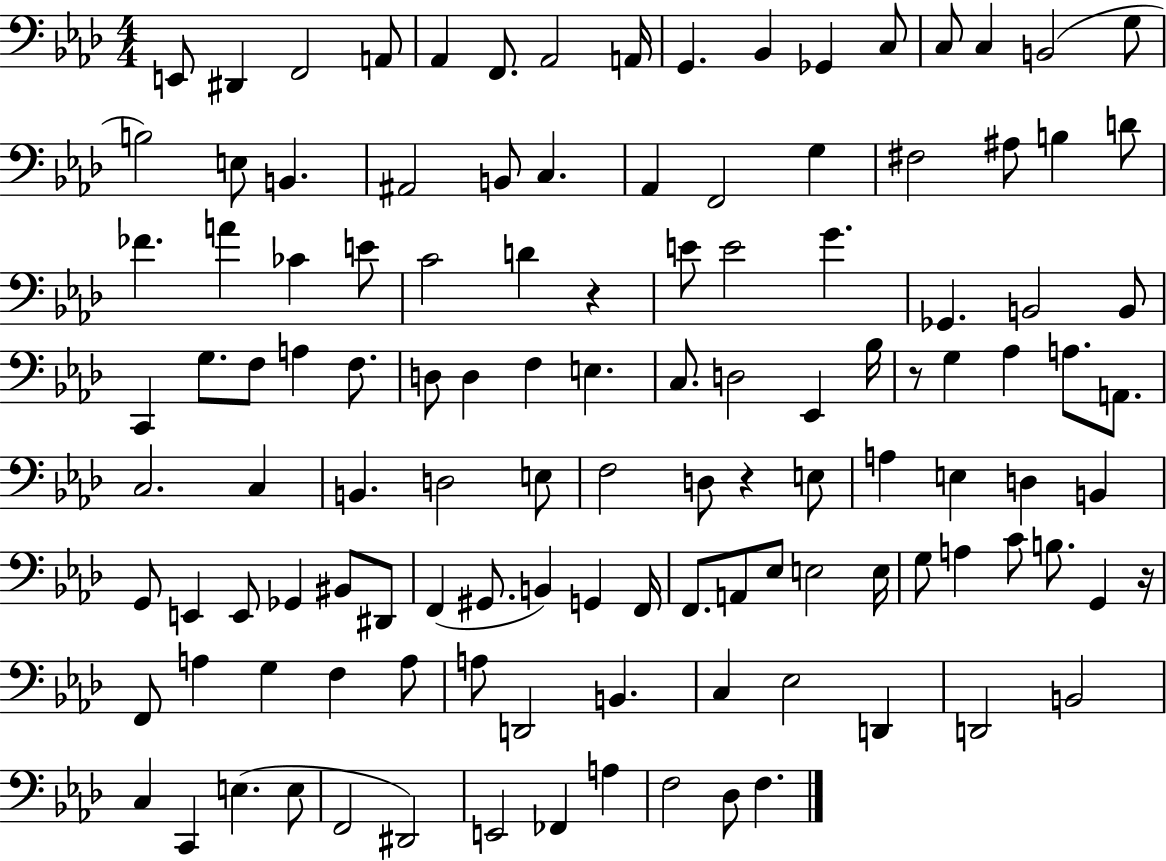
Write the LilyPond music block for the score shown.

{
  \clef bass
  \numericTimeSignature
  \time 4/4
  \key aes \major
  e,8 dis,4 f,2 a,8 | aes,4 f,8. aes,2 a,16 | g,4. bes,4 ges,4 c8 | c8 c4 b,2( g8 | \break b2) e8 b,4. | ais,2 b,8 c4. | aes,4 f,2 g4 | fis2 ais8 b4 d'8 | \break fes'4. a'4 ces'4 e'8 | c'2 d'4 r4 | e'8 e'2 g'4. | ges,4. b,2 b,8 | \break c,4 g8. f8 a4 f8. | d8 d4 f4 e4. | c8. d2 ees,4 bes16 | r8 g4 aes4 a8. a,8. | \break c2. c4 | b,4. d2 e8 | f2 d8 r4 e8 | a4 e4 d4 b,4 | \break g,8 e,4 e,8 ges,4 bis,8 dis,8 | f,4( gis,8. b,4) g,4 f,16 | f,8. a,8 ees8 e2 e16 | g8 a4 c'8 b8. g,4 r16 | \break f,8 a4 g4 f4 a8 | a8 d,2 b,4. | c4 ees2 d,4 | d,2 b,2 | \break c4 c,4 e4.( e8 | f,2 dis,2) | e,2 fes,4 a4 | f2 des8 f4. | \break \bar "|."
}